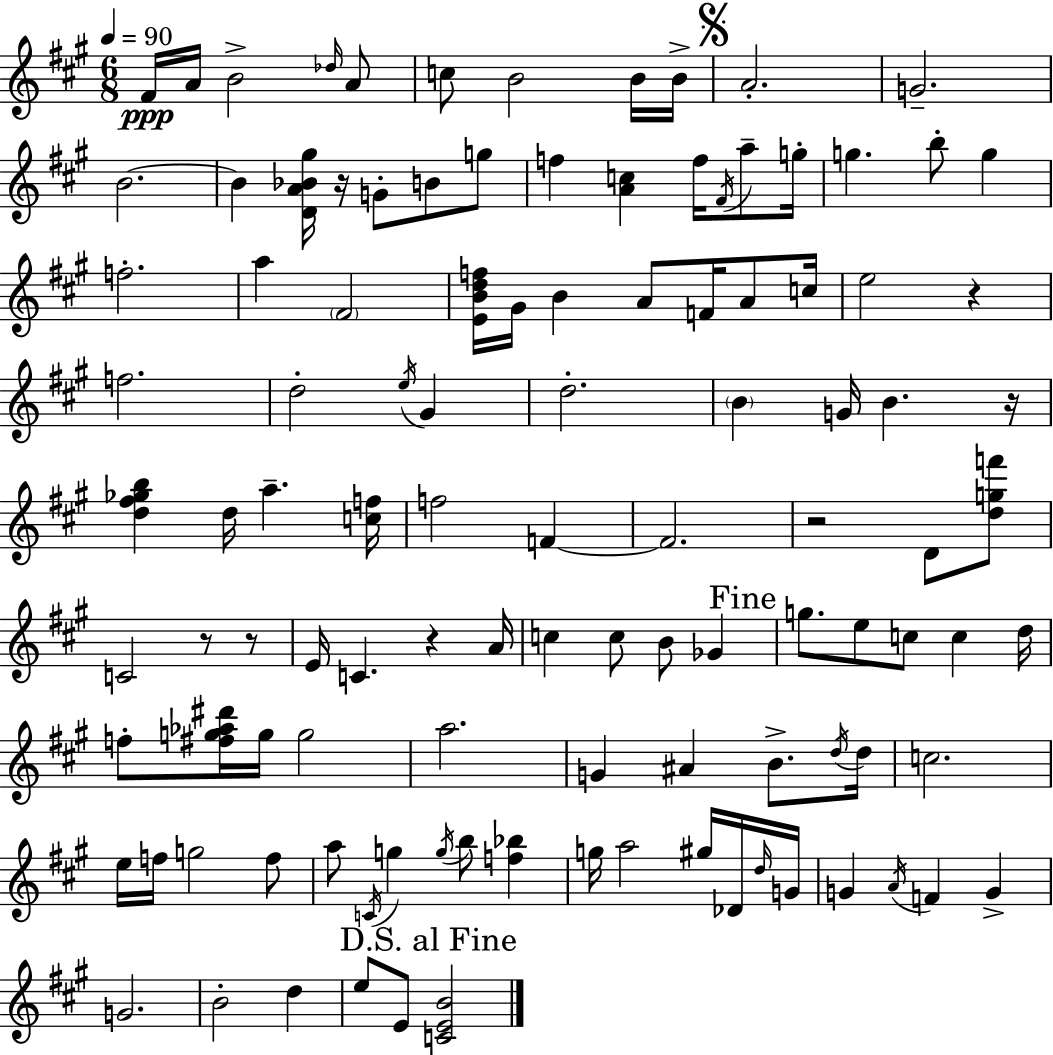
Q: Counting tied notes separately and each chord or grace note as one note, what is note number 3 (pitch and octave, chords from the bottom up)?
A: B4